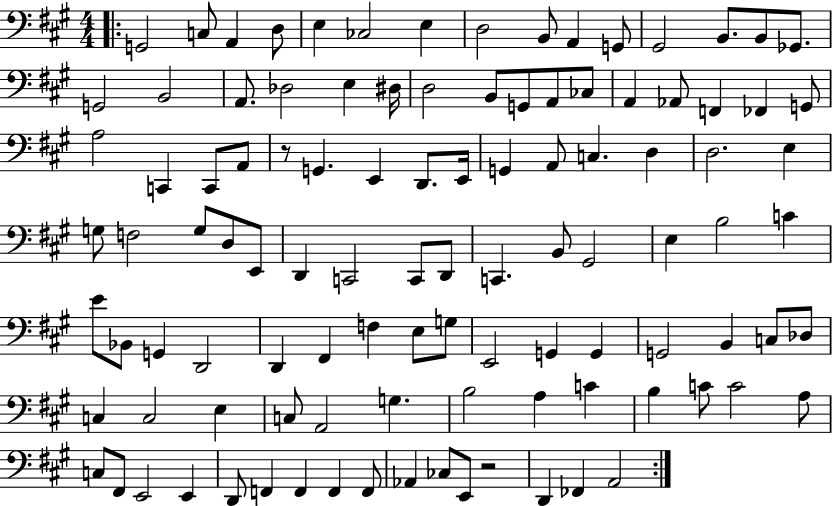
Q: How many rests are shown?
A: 2